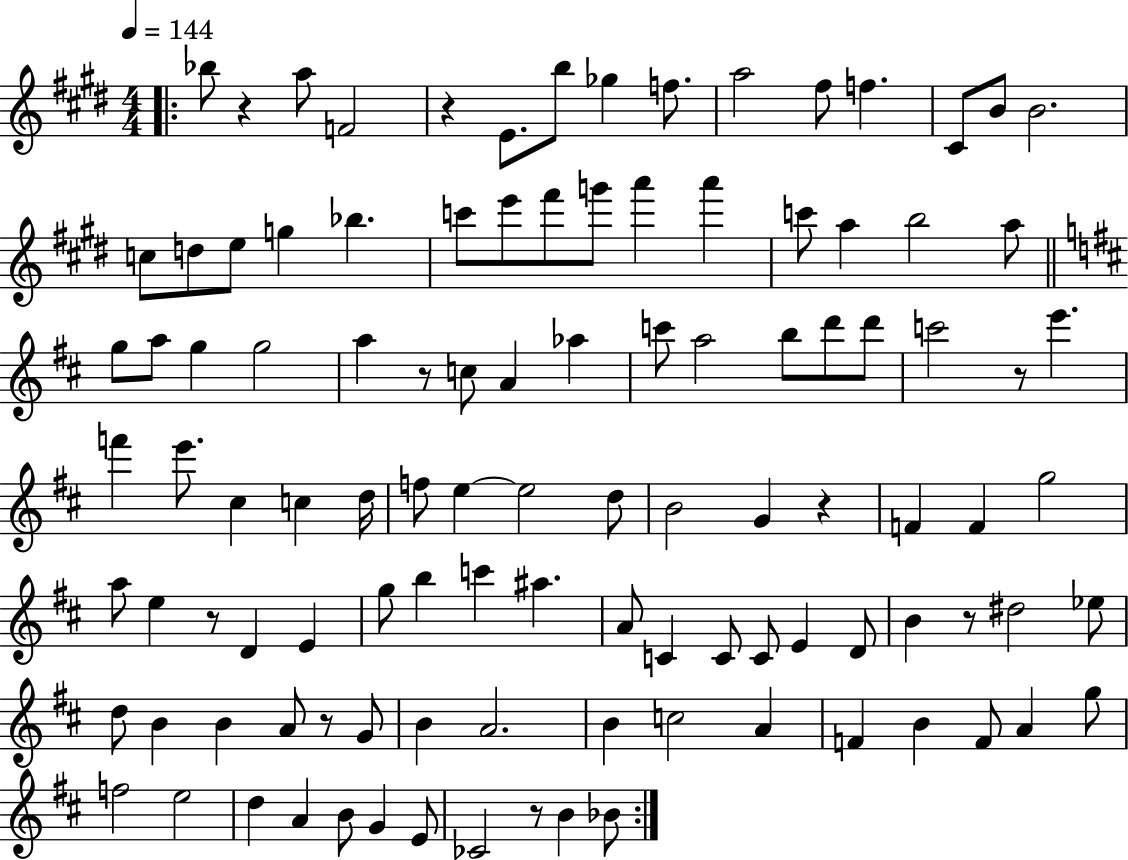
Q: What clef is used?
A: treble